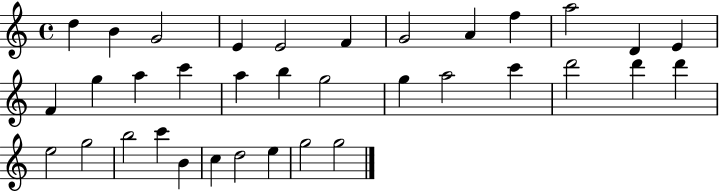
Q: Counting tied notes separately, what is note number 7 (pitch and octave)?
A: G4